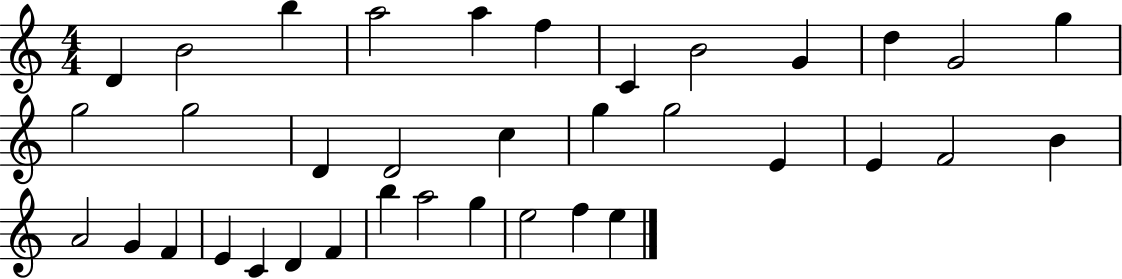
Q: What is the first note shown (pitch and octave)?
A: D4